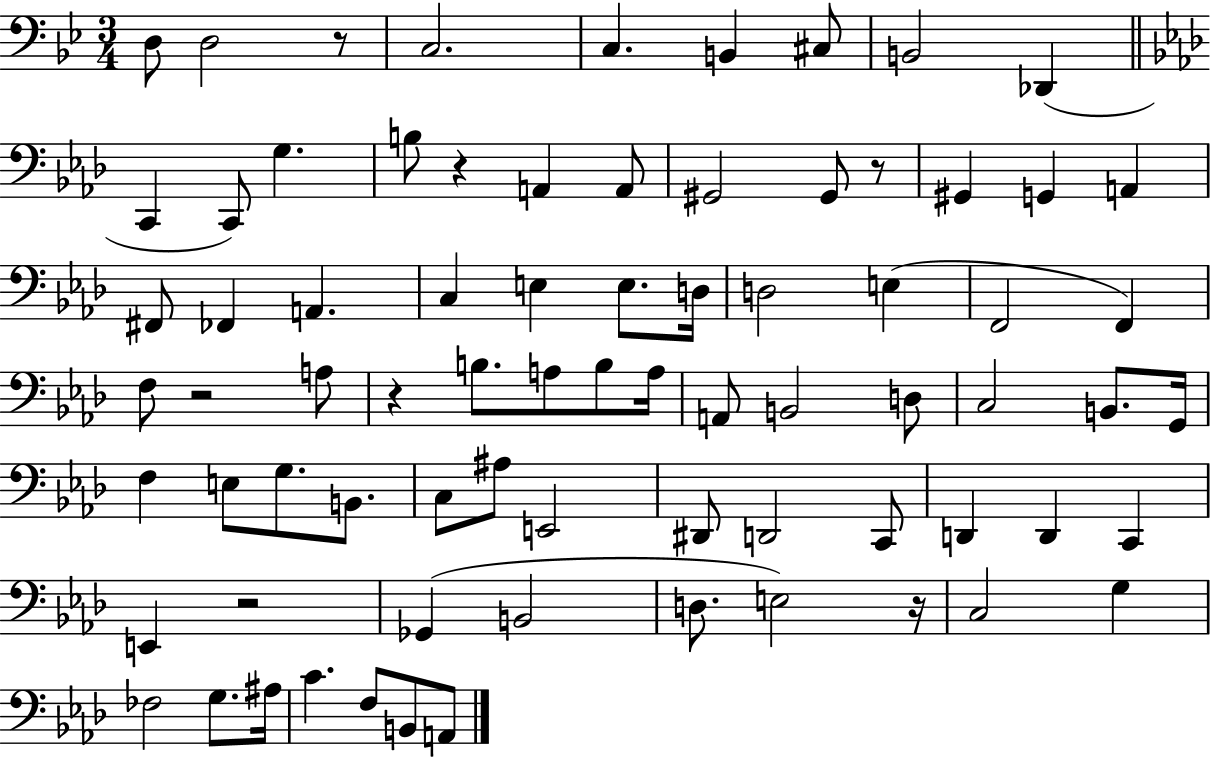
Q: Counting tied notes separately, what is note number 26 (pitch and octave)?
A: D3